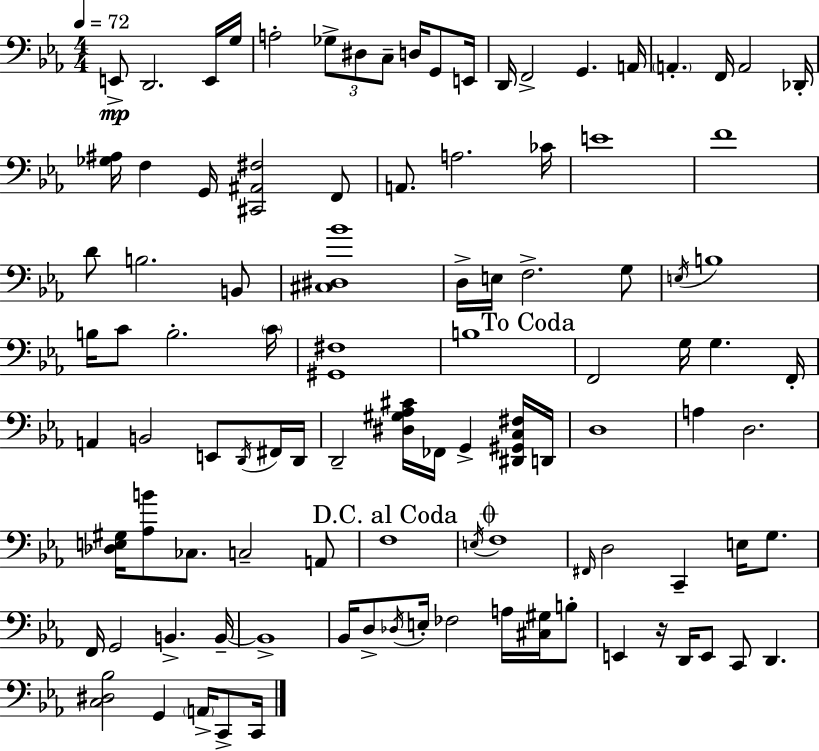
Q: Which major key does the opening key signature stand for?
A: Eb major